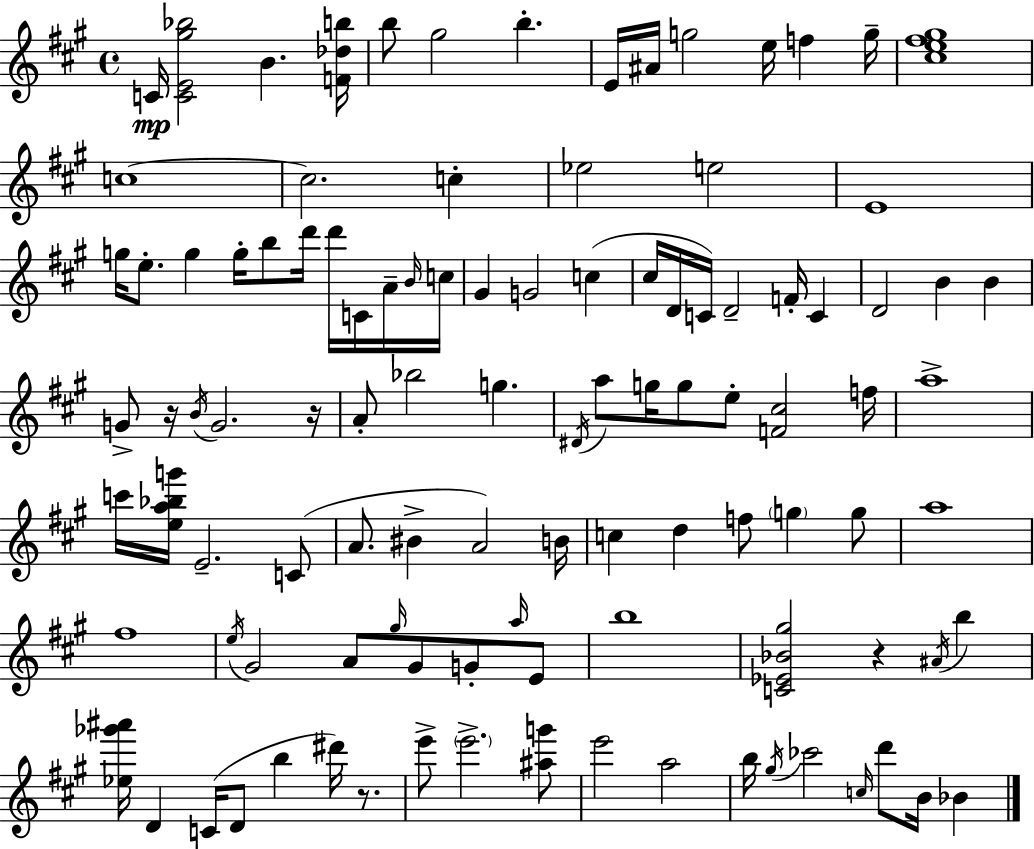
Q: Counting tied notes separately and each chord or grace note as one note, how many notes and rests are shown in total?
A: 106